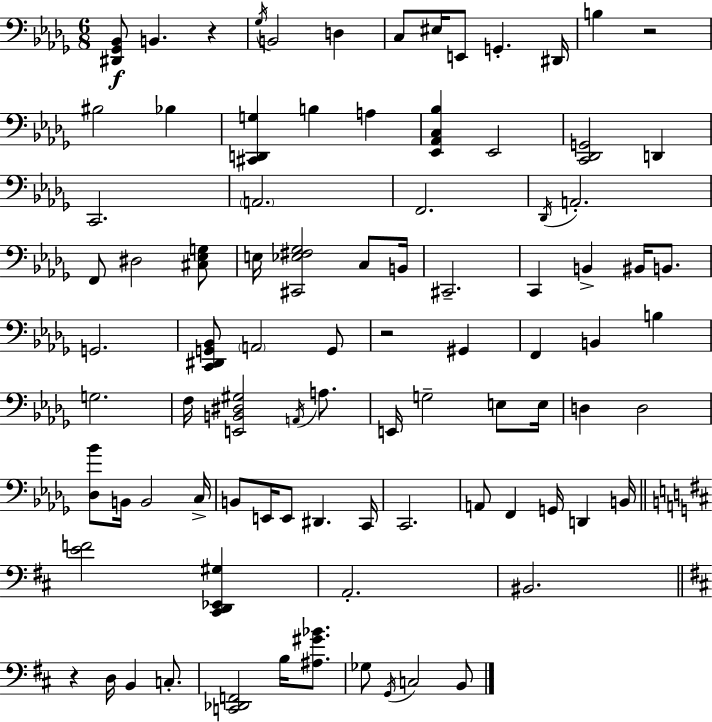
X:1
T:
M:6/8
L:1/8
K:Bbm clef=bass
!f![^D,,G,,B,,] =B,,3 z2 | {/G,/2} =B,,4 =D,2 | C, ^E,/2 =E,, .=G,,3 ^D,,/2 | =B,2 z4 |
^B,4 _B,2 | [^C,,=D,,=G,]2 =B,2 =A,2 | [E,,A,,C,B,]2 E,,4 | [C,,D,,=G,,]4 =D,,2 |
C,,6 | =A,,6 | F,,6 | {/D,,/2} .=A,,6 |
F,, ^D,4 [^C,E,=G,] | =E,/2 [^C,,_E,^F,G,]4 =C, =B,,/2 | !tenuto!^C,,6 | C,,2 !accent!=B,,2 ^B,,/2 =B,,3/2 |
=G,,6 | [C,,^D,,=G,,B,,] =A,,4 =G,, | z4 ^G,,2 | F,,2 =B,,2 =B,2 |
=G,6 | F,/2 [=E,,=B,,^D,^G,]4 {/=A,,/2} =A,3/2 | =E,,/2 !tenuto!=G,4 =E, =E,/2 | =D,2 =D,4 |
[D,B] =B,,/2 =B,,4 !accent!C,/2 | =B,, =E,,/2 =E,, ^D,,3 C,,/2 | C,,6 | =A,, F,,2 =G,,/2 =D,,2 =B,,/2 ||
K:D clef=bass
[E=F]4 [C,,D,,_E,,^G,]2 | .A,,6 | ^B,,6 ||
K:Bm clef=bass
z2 D,/2 B,,2 .=C,3/2 | [=C,,_D,,=F,,]4 B,/2 [^A,^G_B]3/2 | _G, {/=G,,/2} =C,4 B,, |]